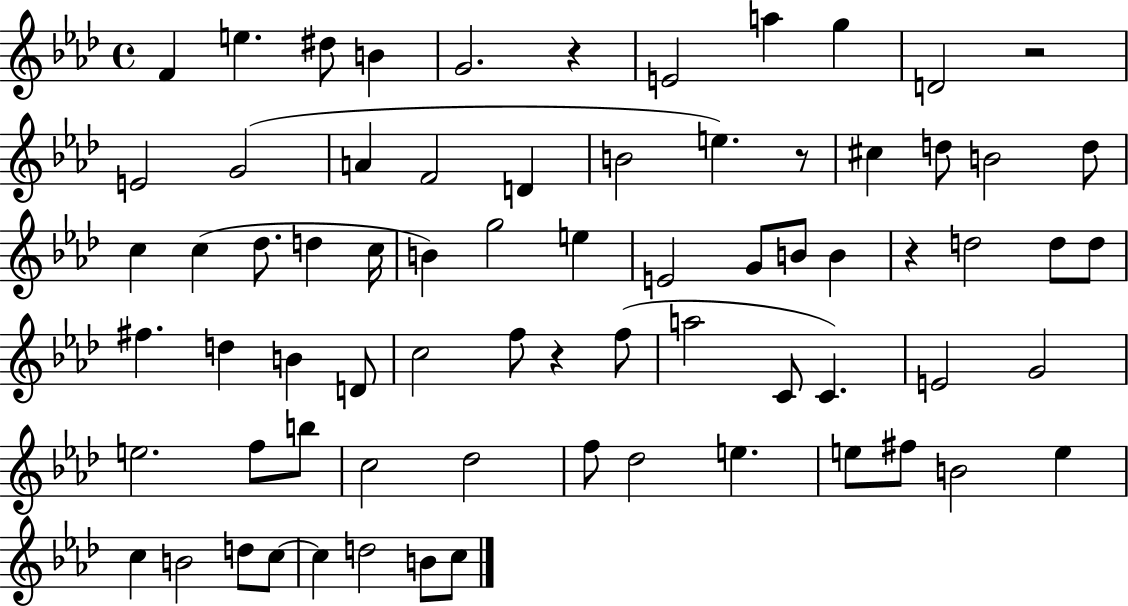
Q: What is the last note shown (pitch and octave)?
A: C5